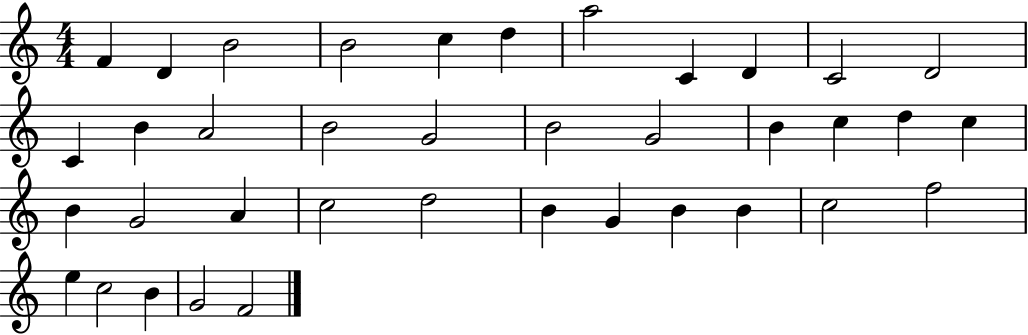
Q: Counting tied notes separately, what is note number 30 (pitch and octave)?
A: B4